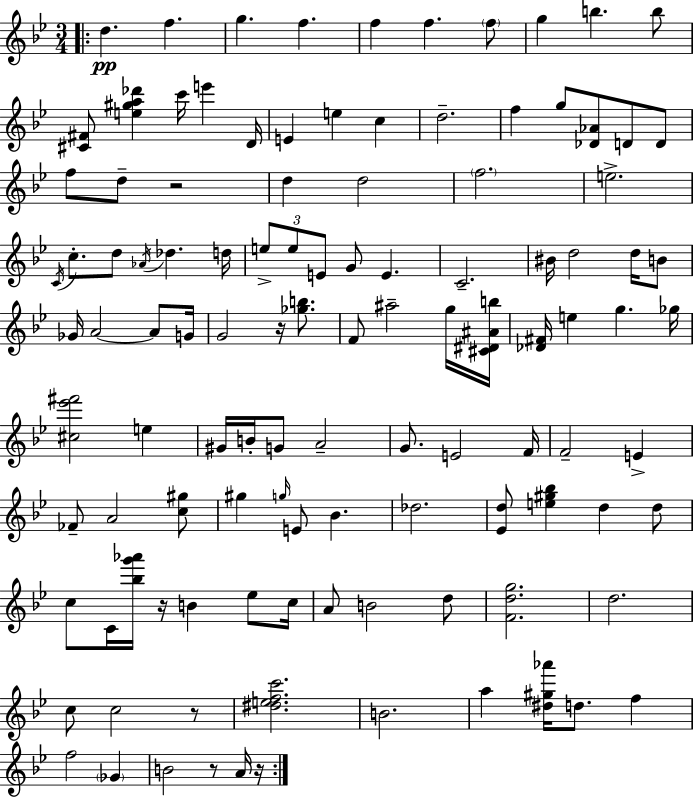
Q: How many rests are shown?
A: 6